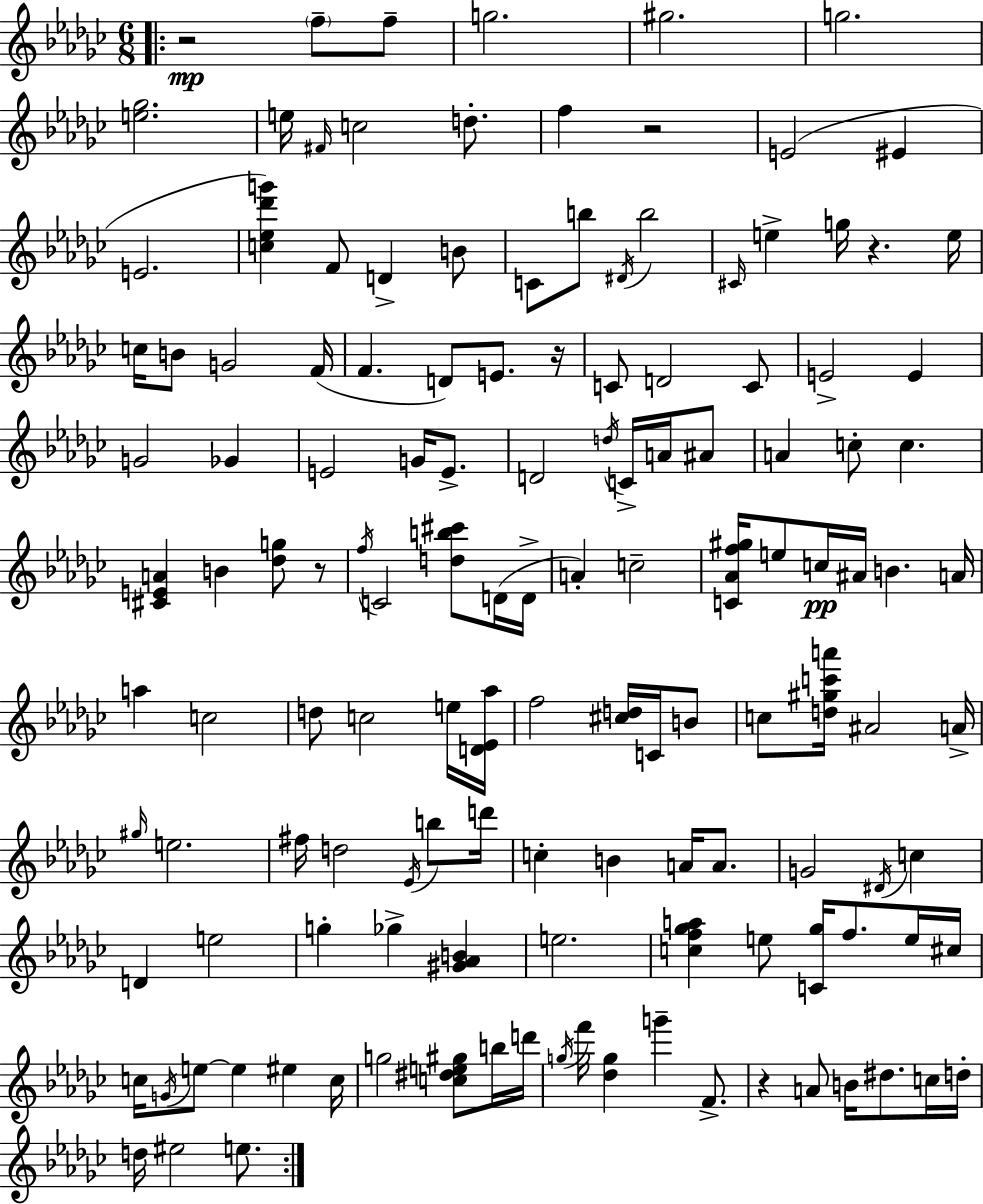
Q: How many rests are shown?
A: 6